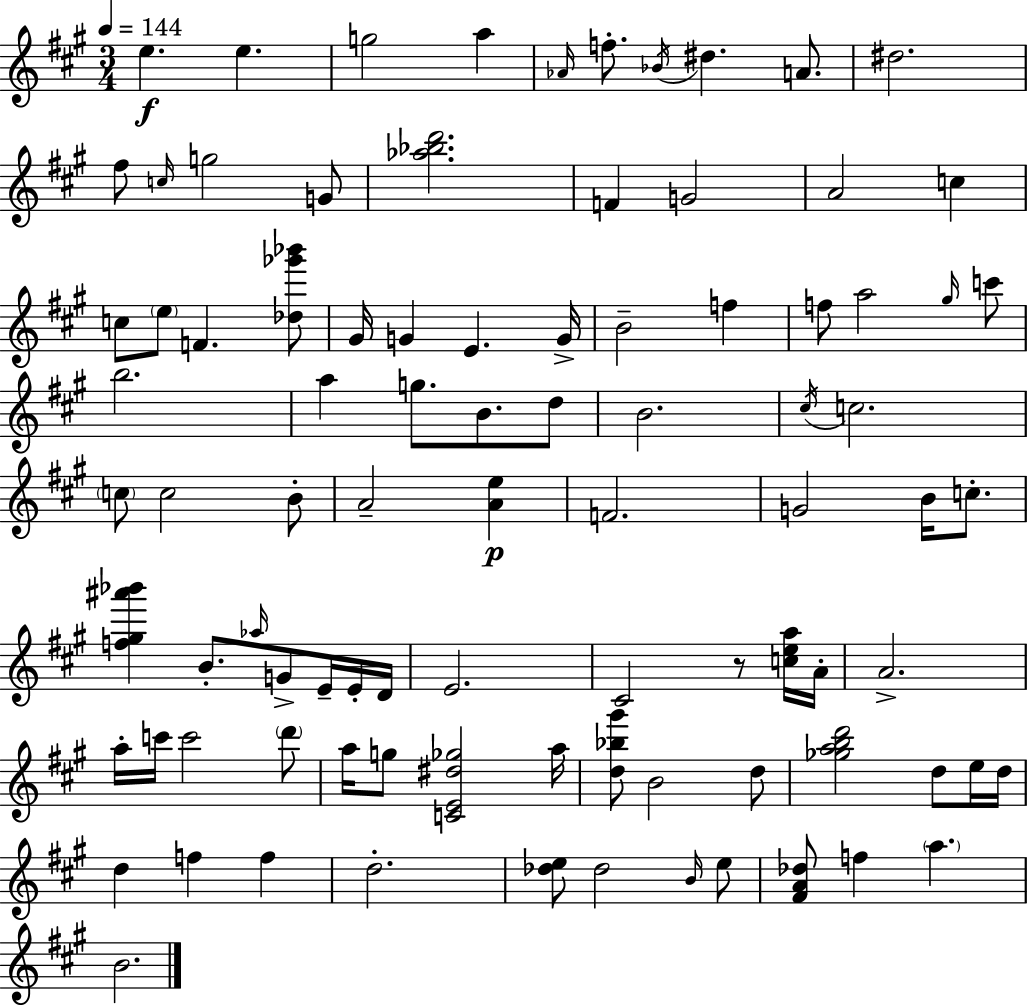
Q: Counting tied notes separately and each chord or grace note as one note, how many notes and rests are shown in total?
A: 90